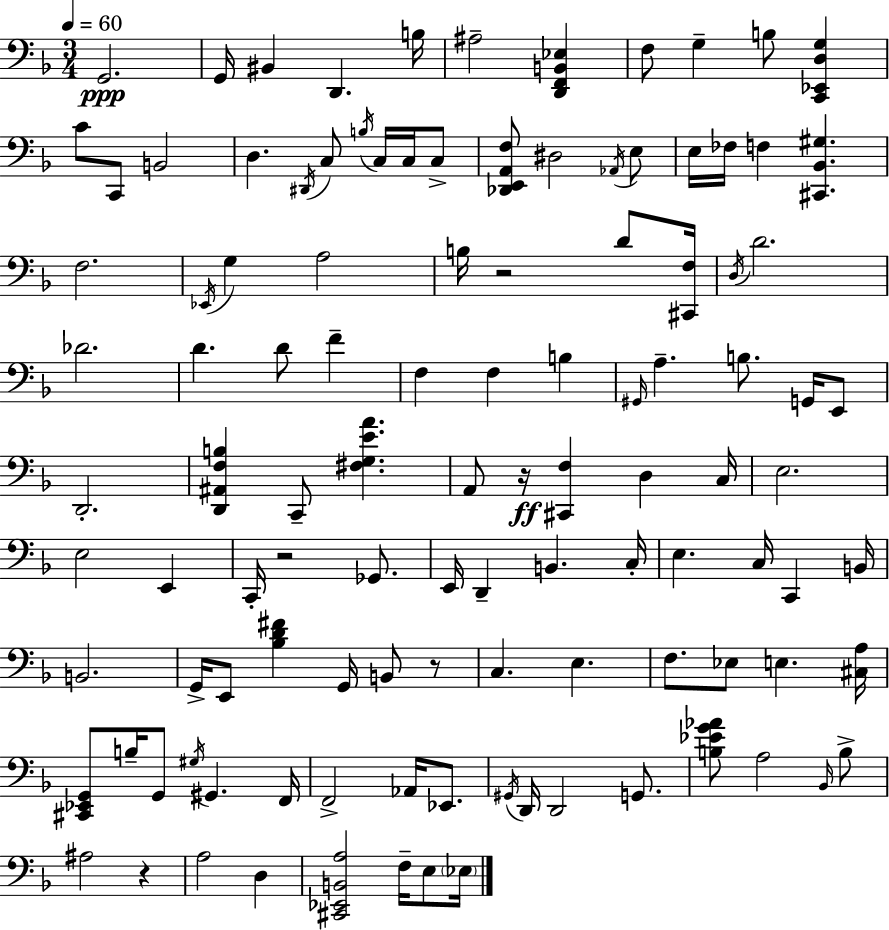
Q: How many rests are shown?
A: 5